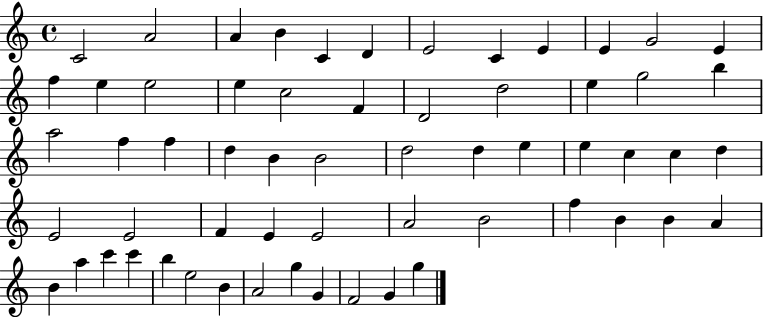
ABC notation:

X:1
T:
M:C
L:1/8
K:C
C4 A4 | A2 B2 C2 D2 | E4 C2 E2 | E2 G4 E2 |
f2 e2 e4 | e2 c4 F2 | D4 d4 | e2 g4 b2 |
a4 f2 f2 | d2 B2 B4 | d4 d2 e2 | e2 c2 c2 d2 |
E4 E4 | F2 E2 E4 | A4 B4 | f2 B2 B2 A2 |
B2 a2 c'2 c'2 | b2 e4 B2 | A4 g2 G2 | F4 G2 g2 |]